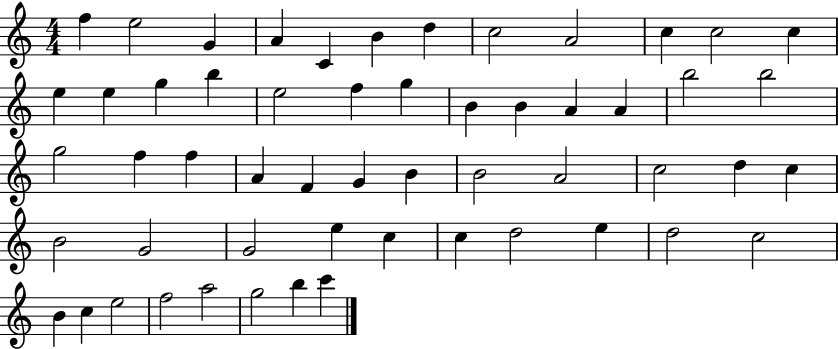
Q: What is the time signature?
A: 4/4